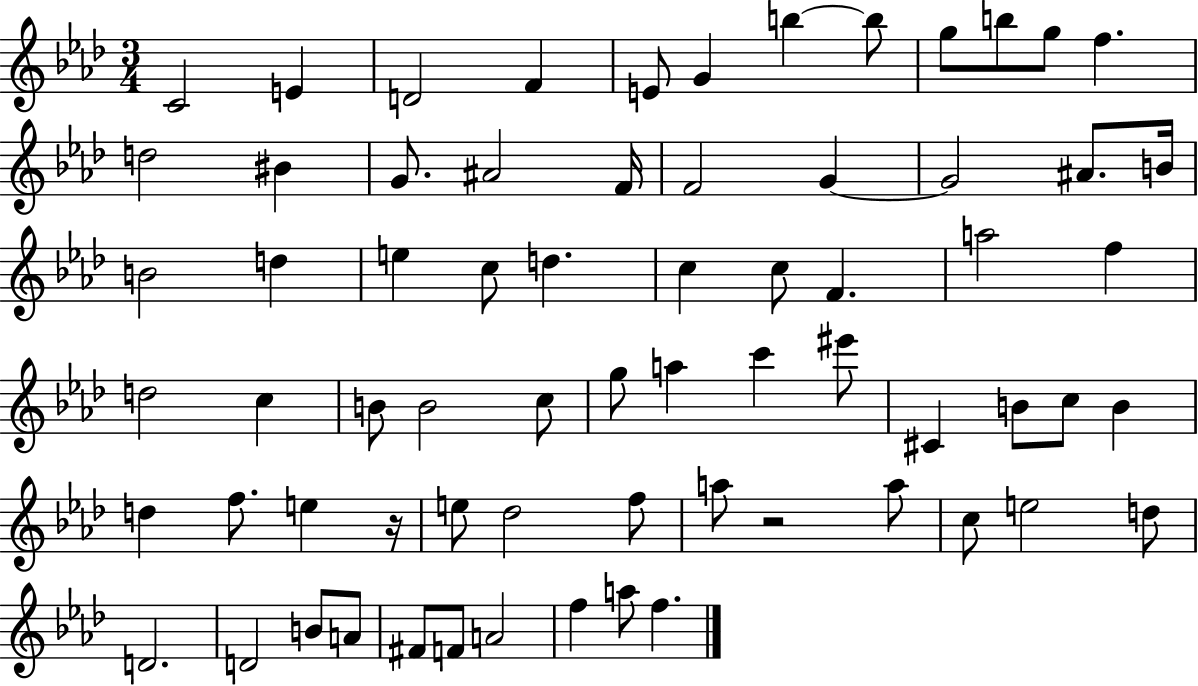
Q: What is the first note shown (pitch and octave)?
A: C4